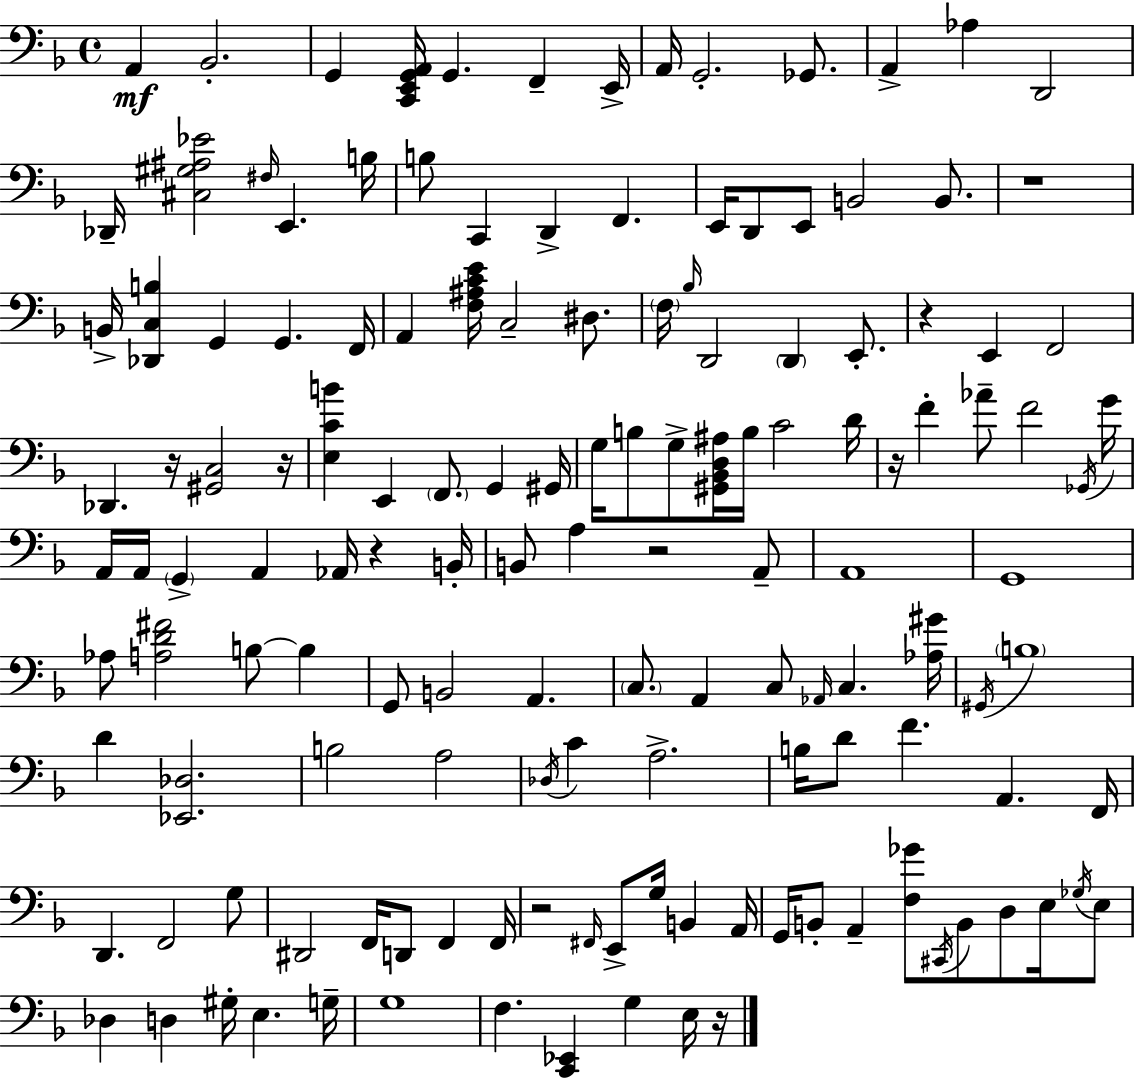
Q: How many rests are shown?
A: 9